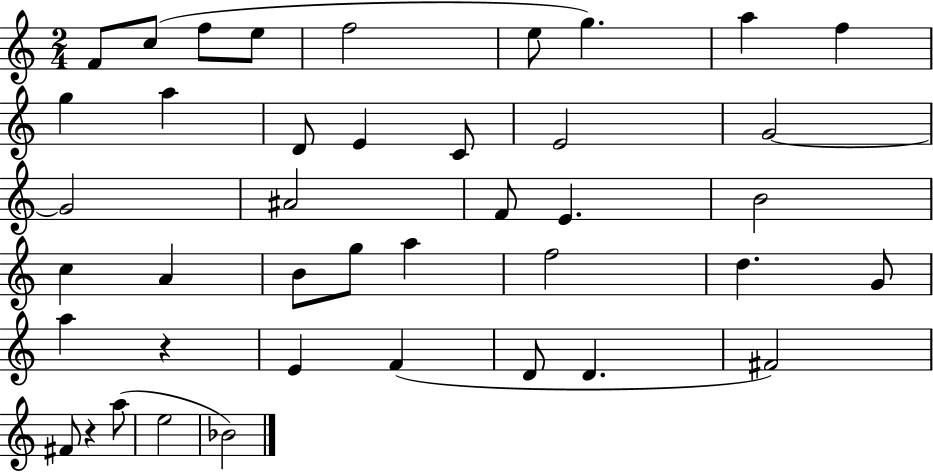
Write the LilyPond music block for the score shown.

{
  \clef treble
  \numericTimeSignature
  \time 2/4
  \key c \major
  f'8 c''8( f''8 e''8 | f''2 | e''8 g''4.) | a''4 f''4 | \break g''4 a''4 | d'8 e'4 c'8 | e'2 | g'2~ | \break g'2 | ais'2 | f'8 e'4. | b'2 | \break c''4 a'4 | b'8 g''8 a''4 | f''2 | d''4. g'8 | \break a''4 r4 | e'4 f'4( | d'8 d'4. | fis'2) | \break fis'8 r4 a''8( | e''2 | bes'2) | \bar "|."
}